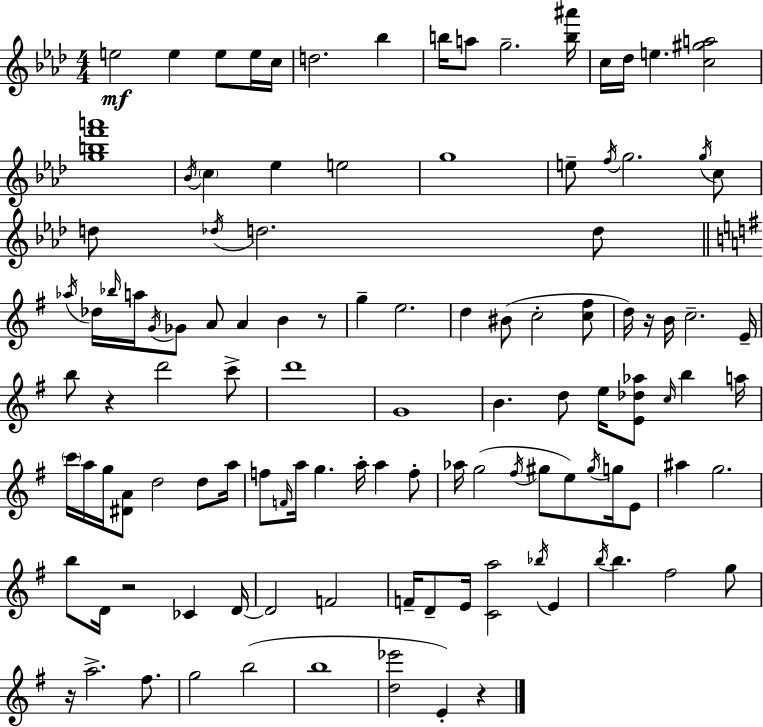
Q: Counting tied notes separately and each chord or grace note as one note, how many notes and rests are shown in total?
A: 114